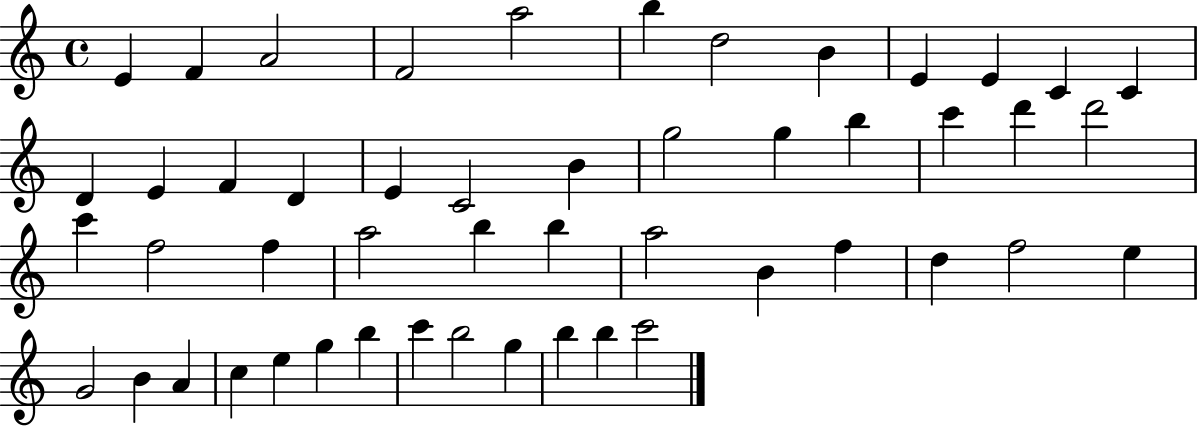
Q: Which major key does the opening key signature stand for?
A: C major